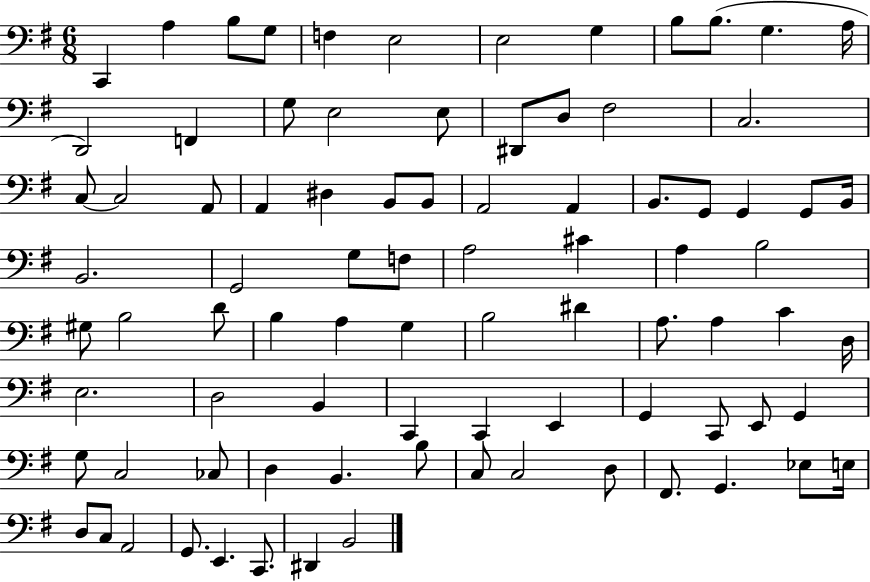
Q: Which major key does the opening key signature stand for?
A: G major